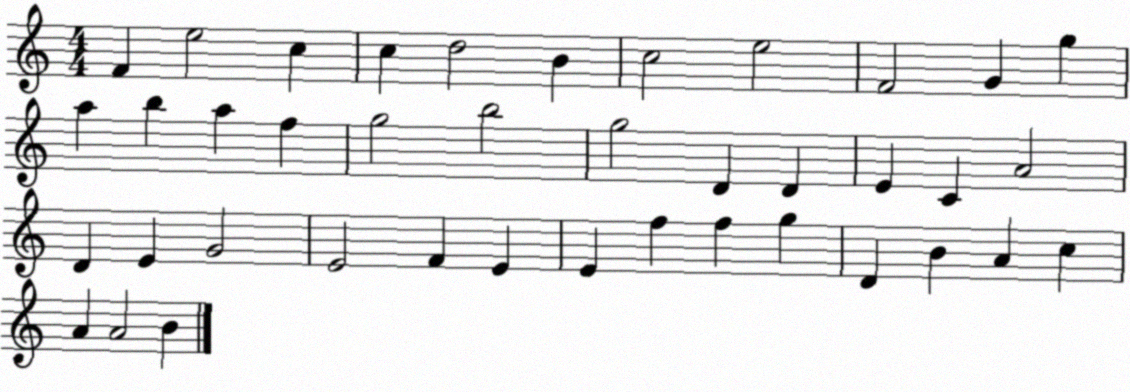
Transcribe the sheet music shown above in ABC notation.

X:1
T:
M:4/4
L:1/8
K:C
F2 e4 c2 | c2 d4 B2 | c4 e4 | F4 G2 g2 |
a2 b2 a2 f2 | g4 b4 | g4 D2 D2 | E2 C2 A4 |
D2 E2 G4 | E4 F2 E2 | E2 f2 f2 g2 | D2 B2 A2 c2 |
A2 A4 B2 |]